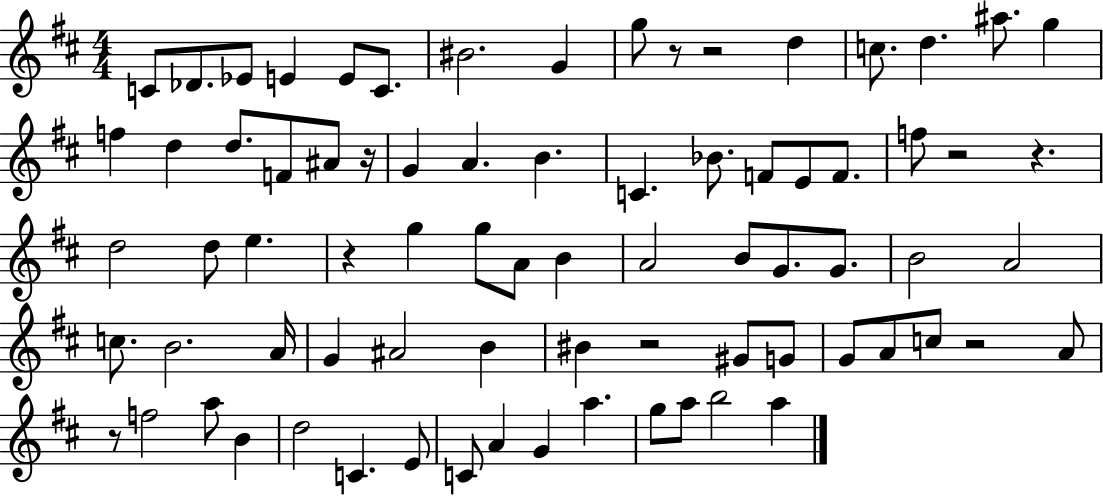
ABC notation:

X:1
T:
M:4/4
L:1/8
K:D
=C _D3/2 _E =E2 =E =C3/2 | ^B6 G2 | g z z4 d2 | =c3/2 d3 ^a3/2 g2 |
=f2 d2 d3/2 =F ^A z/2 | G2 A3 B3 | =C3 _B3/2 =F E =F3/2 | =f z4 z3 |
d4 d e3 | z2 g2 g A B2 | A4 B G3/2 G3/2 | B4 A4 |
=c3/2 B6 A/2 | G2 ^A4 B2 | ^B2 z4 ^G =G | G A =c z4 A |
z =f4 a B2 | d4 =C3 E | =C A2 G2 a3 | g a b4 a2 |]